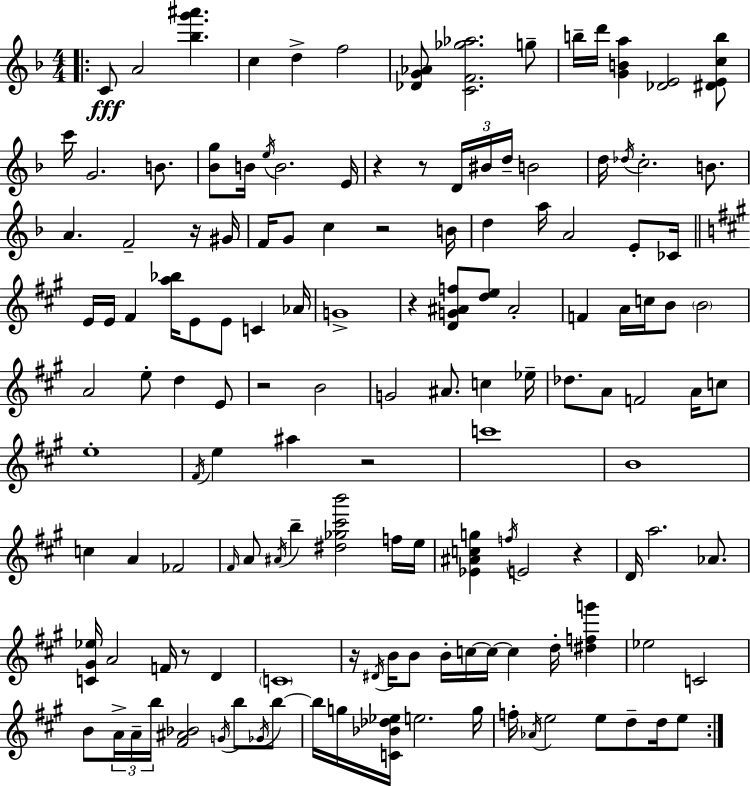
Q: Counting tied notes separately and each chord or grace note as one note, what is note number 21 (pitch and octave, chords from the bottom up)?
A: B4